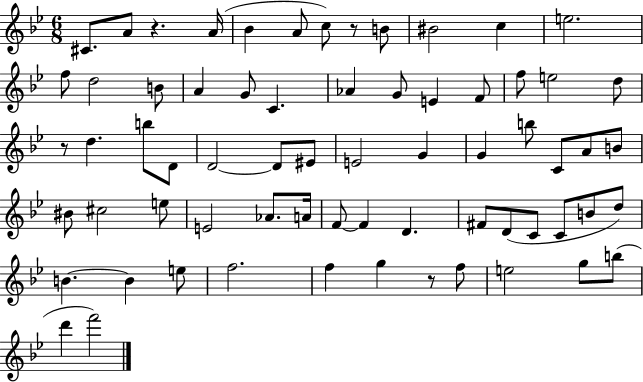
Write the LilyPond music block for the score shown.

{
  \clef treble
  \numericTimeSignature
  \time 6/8
  \key bes \major
  cis'8. a'8 r4. a'16( | bes'4 a'8 c''8) r8 b'8 | bis'2 c''4 | e''2. | \break f''8 d''2 b'8 | a'4 g'8 c'4. | aes'4 g'8 e'4 f'8 | f''8 e''2 d''8 | \break r8 d''4. b''8 d'8 | d'2~ d'8 eis'8 | e'2 g'4 | g'4 b''8 c'8 a'8 b'8 | \break bis'8 cis''2 e''8 | e'2 aes'8. a'16 | f'8~ f'4 d'4. | fis'8 d'8( c'8 c'8 b'8 d''8) | \break b'4.~ b'4 e''8 | f''2. | f''4 g''4 r8 f''8 | e''2 g''8 b''8( | \break d'''4 f'''2) | \bar "|."
}